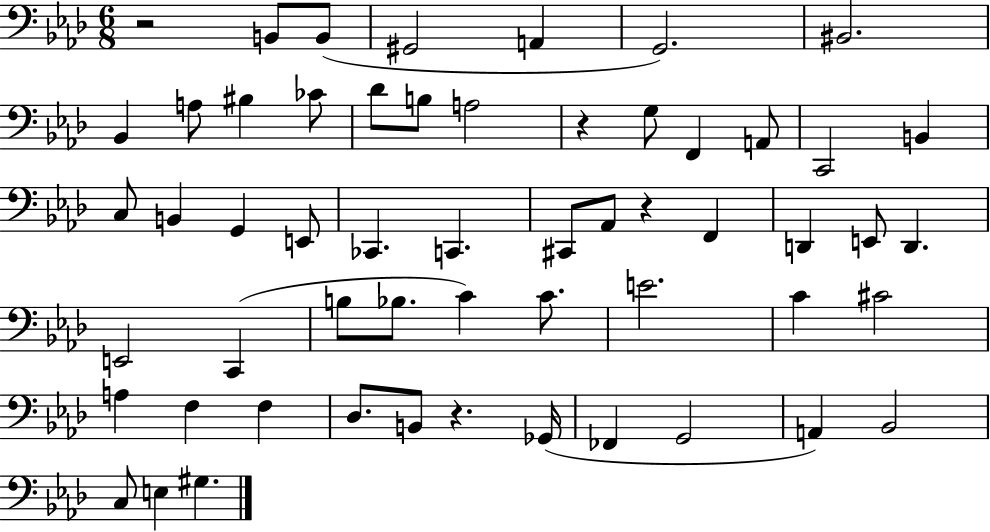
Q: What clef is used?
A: bass